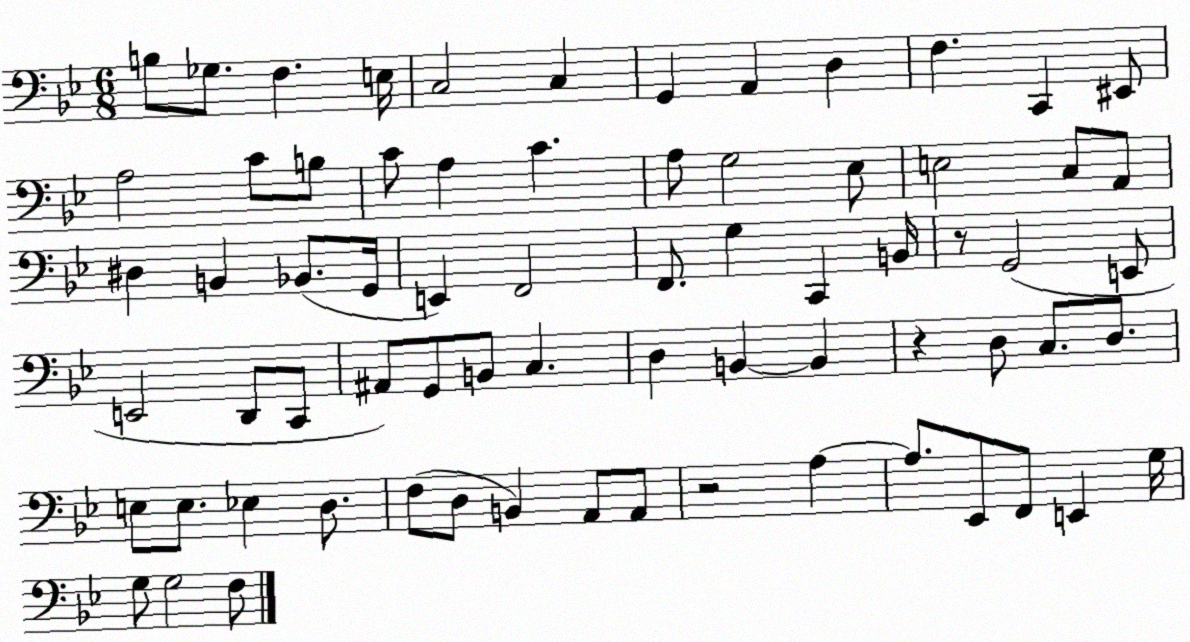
X:1
T:
M:6/8
L:1/8
K:Bb clef=bass
=B, _G,3/2 F,3 =E,/2 | C,4 C,2 | G,,2 A,,2 D,2 | F,3 C,,2 ^E,, |
A,4 C =B, | C A,2 C3 | A, G,4 E, | =E,4 C, A,, |
^D,2 =B,,2 (_B,,3/2 G,,/2 | =E,,2) F,,4 | F,,3/2 G,2 C,,2 =B,,/2 | z (G,,4 =E,, |
=E,,4 D,, C,, | ^A,,) G,, =B,, C,3 | D,2 =B,,2- =B,,2 | z2 D, C,3/2 D,3/2 |
=E, =E,3/2 _E,2 D,3/2 | (F, D, =B,,2) A,, A,, | z4 A,2- | A,3/2 E,, F,, =E,,2 G,/2 |
G, G,4 F, |]